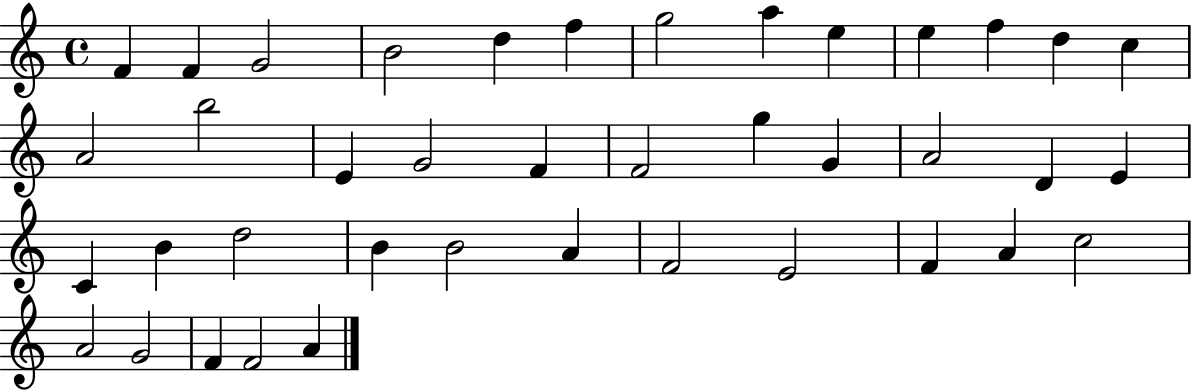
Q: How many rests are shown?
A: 0